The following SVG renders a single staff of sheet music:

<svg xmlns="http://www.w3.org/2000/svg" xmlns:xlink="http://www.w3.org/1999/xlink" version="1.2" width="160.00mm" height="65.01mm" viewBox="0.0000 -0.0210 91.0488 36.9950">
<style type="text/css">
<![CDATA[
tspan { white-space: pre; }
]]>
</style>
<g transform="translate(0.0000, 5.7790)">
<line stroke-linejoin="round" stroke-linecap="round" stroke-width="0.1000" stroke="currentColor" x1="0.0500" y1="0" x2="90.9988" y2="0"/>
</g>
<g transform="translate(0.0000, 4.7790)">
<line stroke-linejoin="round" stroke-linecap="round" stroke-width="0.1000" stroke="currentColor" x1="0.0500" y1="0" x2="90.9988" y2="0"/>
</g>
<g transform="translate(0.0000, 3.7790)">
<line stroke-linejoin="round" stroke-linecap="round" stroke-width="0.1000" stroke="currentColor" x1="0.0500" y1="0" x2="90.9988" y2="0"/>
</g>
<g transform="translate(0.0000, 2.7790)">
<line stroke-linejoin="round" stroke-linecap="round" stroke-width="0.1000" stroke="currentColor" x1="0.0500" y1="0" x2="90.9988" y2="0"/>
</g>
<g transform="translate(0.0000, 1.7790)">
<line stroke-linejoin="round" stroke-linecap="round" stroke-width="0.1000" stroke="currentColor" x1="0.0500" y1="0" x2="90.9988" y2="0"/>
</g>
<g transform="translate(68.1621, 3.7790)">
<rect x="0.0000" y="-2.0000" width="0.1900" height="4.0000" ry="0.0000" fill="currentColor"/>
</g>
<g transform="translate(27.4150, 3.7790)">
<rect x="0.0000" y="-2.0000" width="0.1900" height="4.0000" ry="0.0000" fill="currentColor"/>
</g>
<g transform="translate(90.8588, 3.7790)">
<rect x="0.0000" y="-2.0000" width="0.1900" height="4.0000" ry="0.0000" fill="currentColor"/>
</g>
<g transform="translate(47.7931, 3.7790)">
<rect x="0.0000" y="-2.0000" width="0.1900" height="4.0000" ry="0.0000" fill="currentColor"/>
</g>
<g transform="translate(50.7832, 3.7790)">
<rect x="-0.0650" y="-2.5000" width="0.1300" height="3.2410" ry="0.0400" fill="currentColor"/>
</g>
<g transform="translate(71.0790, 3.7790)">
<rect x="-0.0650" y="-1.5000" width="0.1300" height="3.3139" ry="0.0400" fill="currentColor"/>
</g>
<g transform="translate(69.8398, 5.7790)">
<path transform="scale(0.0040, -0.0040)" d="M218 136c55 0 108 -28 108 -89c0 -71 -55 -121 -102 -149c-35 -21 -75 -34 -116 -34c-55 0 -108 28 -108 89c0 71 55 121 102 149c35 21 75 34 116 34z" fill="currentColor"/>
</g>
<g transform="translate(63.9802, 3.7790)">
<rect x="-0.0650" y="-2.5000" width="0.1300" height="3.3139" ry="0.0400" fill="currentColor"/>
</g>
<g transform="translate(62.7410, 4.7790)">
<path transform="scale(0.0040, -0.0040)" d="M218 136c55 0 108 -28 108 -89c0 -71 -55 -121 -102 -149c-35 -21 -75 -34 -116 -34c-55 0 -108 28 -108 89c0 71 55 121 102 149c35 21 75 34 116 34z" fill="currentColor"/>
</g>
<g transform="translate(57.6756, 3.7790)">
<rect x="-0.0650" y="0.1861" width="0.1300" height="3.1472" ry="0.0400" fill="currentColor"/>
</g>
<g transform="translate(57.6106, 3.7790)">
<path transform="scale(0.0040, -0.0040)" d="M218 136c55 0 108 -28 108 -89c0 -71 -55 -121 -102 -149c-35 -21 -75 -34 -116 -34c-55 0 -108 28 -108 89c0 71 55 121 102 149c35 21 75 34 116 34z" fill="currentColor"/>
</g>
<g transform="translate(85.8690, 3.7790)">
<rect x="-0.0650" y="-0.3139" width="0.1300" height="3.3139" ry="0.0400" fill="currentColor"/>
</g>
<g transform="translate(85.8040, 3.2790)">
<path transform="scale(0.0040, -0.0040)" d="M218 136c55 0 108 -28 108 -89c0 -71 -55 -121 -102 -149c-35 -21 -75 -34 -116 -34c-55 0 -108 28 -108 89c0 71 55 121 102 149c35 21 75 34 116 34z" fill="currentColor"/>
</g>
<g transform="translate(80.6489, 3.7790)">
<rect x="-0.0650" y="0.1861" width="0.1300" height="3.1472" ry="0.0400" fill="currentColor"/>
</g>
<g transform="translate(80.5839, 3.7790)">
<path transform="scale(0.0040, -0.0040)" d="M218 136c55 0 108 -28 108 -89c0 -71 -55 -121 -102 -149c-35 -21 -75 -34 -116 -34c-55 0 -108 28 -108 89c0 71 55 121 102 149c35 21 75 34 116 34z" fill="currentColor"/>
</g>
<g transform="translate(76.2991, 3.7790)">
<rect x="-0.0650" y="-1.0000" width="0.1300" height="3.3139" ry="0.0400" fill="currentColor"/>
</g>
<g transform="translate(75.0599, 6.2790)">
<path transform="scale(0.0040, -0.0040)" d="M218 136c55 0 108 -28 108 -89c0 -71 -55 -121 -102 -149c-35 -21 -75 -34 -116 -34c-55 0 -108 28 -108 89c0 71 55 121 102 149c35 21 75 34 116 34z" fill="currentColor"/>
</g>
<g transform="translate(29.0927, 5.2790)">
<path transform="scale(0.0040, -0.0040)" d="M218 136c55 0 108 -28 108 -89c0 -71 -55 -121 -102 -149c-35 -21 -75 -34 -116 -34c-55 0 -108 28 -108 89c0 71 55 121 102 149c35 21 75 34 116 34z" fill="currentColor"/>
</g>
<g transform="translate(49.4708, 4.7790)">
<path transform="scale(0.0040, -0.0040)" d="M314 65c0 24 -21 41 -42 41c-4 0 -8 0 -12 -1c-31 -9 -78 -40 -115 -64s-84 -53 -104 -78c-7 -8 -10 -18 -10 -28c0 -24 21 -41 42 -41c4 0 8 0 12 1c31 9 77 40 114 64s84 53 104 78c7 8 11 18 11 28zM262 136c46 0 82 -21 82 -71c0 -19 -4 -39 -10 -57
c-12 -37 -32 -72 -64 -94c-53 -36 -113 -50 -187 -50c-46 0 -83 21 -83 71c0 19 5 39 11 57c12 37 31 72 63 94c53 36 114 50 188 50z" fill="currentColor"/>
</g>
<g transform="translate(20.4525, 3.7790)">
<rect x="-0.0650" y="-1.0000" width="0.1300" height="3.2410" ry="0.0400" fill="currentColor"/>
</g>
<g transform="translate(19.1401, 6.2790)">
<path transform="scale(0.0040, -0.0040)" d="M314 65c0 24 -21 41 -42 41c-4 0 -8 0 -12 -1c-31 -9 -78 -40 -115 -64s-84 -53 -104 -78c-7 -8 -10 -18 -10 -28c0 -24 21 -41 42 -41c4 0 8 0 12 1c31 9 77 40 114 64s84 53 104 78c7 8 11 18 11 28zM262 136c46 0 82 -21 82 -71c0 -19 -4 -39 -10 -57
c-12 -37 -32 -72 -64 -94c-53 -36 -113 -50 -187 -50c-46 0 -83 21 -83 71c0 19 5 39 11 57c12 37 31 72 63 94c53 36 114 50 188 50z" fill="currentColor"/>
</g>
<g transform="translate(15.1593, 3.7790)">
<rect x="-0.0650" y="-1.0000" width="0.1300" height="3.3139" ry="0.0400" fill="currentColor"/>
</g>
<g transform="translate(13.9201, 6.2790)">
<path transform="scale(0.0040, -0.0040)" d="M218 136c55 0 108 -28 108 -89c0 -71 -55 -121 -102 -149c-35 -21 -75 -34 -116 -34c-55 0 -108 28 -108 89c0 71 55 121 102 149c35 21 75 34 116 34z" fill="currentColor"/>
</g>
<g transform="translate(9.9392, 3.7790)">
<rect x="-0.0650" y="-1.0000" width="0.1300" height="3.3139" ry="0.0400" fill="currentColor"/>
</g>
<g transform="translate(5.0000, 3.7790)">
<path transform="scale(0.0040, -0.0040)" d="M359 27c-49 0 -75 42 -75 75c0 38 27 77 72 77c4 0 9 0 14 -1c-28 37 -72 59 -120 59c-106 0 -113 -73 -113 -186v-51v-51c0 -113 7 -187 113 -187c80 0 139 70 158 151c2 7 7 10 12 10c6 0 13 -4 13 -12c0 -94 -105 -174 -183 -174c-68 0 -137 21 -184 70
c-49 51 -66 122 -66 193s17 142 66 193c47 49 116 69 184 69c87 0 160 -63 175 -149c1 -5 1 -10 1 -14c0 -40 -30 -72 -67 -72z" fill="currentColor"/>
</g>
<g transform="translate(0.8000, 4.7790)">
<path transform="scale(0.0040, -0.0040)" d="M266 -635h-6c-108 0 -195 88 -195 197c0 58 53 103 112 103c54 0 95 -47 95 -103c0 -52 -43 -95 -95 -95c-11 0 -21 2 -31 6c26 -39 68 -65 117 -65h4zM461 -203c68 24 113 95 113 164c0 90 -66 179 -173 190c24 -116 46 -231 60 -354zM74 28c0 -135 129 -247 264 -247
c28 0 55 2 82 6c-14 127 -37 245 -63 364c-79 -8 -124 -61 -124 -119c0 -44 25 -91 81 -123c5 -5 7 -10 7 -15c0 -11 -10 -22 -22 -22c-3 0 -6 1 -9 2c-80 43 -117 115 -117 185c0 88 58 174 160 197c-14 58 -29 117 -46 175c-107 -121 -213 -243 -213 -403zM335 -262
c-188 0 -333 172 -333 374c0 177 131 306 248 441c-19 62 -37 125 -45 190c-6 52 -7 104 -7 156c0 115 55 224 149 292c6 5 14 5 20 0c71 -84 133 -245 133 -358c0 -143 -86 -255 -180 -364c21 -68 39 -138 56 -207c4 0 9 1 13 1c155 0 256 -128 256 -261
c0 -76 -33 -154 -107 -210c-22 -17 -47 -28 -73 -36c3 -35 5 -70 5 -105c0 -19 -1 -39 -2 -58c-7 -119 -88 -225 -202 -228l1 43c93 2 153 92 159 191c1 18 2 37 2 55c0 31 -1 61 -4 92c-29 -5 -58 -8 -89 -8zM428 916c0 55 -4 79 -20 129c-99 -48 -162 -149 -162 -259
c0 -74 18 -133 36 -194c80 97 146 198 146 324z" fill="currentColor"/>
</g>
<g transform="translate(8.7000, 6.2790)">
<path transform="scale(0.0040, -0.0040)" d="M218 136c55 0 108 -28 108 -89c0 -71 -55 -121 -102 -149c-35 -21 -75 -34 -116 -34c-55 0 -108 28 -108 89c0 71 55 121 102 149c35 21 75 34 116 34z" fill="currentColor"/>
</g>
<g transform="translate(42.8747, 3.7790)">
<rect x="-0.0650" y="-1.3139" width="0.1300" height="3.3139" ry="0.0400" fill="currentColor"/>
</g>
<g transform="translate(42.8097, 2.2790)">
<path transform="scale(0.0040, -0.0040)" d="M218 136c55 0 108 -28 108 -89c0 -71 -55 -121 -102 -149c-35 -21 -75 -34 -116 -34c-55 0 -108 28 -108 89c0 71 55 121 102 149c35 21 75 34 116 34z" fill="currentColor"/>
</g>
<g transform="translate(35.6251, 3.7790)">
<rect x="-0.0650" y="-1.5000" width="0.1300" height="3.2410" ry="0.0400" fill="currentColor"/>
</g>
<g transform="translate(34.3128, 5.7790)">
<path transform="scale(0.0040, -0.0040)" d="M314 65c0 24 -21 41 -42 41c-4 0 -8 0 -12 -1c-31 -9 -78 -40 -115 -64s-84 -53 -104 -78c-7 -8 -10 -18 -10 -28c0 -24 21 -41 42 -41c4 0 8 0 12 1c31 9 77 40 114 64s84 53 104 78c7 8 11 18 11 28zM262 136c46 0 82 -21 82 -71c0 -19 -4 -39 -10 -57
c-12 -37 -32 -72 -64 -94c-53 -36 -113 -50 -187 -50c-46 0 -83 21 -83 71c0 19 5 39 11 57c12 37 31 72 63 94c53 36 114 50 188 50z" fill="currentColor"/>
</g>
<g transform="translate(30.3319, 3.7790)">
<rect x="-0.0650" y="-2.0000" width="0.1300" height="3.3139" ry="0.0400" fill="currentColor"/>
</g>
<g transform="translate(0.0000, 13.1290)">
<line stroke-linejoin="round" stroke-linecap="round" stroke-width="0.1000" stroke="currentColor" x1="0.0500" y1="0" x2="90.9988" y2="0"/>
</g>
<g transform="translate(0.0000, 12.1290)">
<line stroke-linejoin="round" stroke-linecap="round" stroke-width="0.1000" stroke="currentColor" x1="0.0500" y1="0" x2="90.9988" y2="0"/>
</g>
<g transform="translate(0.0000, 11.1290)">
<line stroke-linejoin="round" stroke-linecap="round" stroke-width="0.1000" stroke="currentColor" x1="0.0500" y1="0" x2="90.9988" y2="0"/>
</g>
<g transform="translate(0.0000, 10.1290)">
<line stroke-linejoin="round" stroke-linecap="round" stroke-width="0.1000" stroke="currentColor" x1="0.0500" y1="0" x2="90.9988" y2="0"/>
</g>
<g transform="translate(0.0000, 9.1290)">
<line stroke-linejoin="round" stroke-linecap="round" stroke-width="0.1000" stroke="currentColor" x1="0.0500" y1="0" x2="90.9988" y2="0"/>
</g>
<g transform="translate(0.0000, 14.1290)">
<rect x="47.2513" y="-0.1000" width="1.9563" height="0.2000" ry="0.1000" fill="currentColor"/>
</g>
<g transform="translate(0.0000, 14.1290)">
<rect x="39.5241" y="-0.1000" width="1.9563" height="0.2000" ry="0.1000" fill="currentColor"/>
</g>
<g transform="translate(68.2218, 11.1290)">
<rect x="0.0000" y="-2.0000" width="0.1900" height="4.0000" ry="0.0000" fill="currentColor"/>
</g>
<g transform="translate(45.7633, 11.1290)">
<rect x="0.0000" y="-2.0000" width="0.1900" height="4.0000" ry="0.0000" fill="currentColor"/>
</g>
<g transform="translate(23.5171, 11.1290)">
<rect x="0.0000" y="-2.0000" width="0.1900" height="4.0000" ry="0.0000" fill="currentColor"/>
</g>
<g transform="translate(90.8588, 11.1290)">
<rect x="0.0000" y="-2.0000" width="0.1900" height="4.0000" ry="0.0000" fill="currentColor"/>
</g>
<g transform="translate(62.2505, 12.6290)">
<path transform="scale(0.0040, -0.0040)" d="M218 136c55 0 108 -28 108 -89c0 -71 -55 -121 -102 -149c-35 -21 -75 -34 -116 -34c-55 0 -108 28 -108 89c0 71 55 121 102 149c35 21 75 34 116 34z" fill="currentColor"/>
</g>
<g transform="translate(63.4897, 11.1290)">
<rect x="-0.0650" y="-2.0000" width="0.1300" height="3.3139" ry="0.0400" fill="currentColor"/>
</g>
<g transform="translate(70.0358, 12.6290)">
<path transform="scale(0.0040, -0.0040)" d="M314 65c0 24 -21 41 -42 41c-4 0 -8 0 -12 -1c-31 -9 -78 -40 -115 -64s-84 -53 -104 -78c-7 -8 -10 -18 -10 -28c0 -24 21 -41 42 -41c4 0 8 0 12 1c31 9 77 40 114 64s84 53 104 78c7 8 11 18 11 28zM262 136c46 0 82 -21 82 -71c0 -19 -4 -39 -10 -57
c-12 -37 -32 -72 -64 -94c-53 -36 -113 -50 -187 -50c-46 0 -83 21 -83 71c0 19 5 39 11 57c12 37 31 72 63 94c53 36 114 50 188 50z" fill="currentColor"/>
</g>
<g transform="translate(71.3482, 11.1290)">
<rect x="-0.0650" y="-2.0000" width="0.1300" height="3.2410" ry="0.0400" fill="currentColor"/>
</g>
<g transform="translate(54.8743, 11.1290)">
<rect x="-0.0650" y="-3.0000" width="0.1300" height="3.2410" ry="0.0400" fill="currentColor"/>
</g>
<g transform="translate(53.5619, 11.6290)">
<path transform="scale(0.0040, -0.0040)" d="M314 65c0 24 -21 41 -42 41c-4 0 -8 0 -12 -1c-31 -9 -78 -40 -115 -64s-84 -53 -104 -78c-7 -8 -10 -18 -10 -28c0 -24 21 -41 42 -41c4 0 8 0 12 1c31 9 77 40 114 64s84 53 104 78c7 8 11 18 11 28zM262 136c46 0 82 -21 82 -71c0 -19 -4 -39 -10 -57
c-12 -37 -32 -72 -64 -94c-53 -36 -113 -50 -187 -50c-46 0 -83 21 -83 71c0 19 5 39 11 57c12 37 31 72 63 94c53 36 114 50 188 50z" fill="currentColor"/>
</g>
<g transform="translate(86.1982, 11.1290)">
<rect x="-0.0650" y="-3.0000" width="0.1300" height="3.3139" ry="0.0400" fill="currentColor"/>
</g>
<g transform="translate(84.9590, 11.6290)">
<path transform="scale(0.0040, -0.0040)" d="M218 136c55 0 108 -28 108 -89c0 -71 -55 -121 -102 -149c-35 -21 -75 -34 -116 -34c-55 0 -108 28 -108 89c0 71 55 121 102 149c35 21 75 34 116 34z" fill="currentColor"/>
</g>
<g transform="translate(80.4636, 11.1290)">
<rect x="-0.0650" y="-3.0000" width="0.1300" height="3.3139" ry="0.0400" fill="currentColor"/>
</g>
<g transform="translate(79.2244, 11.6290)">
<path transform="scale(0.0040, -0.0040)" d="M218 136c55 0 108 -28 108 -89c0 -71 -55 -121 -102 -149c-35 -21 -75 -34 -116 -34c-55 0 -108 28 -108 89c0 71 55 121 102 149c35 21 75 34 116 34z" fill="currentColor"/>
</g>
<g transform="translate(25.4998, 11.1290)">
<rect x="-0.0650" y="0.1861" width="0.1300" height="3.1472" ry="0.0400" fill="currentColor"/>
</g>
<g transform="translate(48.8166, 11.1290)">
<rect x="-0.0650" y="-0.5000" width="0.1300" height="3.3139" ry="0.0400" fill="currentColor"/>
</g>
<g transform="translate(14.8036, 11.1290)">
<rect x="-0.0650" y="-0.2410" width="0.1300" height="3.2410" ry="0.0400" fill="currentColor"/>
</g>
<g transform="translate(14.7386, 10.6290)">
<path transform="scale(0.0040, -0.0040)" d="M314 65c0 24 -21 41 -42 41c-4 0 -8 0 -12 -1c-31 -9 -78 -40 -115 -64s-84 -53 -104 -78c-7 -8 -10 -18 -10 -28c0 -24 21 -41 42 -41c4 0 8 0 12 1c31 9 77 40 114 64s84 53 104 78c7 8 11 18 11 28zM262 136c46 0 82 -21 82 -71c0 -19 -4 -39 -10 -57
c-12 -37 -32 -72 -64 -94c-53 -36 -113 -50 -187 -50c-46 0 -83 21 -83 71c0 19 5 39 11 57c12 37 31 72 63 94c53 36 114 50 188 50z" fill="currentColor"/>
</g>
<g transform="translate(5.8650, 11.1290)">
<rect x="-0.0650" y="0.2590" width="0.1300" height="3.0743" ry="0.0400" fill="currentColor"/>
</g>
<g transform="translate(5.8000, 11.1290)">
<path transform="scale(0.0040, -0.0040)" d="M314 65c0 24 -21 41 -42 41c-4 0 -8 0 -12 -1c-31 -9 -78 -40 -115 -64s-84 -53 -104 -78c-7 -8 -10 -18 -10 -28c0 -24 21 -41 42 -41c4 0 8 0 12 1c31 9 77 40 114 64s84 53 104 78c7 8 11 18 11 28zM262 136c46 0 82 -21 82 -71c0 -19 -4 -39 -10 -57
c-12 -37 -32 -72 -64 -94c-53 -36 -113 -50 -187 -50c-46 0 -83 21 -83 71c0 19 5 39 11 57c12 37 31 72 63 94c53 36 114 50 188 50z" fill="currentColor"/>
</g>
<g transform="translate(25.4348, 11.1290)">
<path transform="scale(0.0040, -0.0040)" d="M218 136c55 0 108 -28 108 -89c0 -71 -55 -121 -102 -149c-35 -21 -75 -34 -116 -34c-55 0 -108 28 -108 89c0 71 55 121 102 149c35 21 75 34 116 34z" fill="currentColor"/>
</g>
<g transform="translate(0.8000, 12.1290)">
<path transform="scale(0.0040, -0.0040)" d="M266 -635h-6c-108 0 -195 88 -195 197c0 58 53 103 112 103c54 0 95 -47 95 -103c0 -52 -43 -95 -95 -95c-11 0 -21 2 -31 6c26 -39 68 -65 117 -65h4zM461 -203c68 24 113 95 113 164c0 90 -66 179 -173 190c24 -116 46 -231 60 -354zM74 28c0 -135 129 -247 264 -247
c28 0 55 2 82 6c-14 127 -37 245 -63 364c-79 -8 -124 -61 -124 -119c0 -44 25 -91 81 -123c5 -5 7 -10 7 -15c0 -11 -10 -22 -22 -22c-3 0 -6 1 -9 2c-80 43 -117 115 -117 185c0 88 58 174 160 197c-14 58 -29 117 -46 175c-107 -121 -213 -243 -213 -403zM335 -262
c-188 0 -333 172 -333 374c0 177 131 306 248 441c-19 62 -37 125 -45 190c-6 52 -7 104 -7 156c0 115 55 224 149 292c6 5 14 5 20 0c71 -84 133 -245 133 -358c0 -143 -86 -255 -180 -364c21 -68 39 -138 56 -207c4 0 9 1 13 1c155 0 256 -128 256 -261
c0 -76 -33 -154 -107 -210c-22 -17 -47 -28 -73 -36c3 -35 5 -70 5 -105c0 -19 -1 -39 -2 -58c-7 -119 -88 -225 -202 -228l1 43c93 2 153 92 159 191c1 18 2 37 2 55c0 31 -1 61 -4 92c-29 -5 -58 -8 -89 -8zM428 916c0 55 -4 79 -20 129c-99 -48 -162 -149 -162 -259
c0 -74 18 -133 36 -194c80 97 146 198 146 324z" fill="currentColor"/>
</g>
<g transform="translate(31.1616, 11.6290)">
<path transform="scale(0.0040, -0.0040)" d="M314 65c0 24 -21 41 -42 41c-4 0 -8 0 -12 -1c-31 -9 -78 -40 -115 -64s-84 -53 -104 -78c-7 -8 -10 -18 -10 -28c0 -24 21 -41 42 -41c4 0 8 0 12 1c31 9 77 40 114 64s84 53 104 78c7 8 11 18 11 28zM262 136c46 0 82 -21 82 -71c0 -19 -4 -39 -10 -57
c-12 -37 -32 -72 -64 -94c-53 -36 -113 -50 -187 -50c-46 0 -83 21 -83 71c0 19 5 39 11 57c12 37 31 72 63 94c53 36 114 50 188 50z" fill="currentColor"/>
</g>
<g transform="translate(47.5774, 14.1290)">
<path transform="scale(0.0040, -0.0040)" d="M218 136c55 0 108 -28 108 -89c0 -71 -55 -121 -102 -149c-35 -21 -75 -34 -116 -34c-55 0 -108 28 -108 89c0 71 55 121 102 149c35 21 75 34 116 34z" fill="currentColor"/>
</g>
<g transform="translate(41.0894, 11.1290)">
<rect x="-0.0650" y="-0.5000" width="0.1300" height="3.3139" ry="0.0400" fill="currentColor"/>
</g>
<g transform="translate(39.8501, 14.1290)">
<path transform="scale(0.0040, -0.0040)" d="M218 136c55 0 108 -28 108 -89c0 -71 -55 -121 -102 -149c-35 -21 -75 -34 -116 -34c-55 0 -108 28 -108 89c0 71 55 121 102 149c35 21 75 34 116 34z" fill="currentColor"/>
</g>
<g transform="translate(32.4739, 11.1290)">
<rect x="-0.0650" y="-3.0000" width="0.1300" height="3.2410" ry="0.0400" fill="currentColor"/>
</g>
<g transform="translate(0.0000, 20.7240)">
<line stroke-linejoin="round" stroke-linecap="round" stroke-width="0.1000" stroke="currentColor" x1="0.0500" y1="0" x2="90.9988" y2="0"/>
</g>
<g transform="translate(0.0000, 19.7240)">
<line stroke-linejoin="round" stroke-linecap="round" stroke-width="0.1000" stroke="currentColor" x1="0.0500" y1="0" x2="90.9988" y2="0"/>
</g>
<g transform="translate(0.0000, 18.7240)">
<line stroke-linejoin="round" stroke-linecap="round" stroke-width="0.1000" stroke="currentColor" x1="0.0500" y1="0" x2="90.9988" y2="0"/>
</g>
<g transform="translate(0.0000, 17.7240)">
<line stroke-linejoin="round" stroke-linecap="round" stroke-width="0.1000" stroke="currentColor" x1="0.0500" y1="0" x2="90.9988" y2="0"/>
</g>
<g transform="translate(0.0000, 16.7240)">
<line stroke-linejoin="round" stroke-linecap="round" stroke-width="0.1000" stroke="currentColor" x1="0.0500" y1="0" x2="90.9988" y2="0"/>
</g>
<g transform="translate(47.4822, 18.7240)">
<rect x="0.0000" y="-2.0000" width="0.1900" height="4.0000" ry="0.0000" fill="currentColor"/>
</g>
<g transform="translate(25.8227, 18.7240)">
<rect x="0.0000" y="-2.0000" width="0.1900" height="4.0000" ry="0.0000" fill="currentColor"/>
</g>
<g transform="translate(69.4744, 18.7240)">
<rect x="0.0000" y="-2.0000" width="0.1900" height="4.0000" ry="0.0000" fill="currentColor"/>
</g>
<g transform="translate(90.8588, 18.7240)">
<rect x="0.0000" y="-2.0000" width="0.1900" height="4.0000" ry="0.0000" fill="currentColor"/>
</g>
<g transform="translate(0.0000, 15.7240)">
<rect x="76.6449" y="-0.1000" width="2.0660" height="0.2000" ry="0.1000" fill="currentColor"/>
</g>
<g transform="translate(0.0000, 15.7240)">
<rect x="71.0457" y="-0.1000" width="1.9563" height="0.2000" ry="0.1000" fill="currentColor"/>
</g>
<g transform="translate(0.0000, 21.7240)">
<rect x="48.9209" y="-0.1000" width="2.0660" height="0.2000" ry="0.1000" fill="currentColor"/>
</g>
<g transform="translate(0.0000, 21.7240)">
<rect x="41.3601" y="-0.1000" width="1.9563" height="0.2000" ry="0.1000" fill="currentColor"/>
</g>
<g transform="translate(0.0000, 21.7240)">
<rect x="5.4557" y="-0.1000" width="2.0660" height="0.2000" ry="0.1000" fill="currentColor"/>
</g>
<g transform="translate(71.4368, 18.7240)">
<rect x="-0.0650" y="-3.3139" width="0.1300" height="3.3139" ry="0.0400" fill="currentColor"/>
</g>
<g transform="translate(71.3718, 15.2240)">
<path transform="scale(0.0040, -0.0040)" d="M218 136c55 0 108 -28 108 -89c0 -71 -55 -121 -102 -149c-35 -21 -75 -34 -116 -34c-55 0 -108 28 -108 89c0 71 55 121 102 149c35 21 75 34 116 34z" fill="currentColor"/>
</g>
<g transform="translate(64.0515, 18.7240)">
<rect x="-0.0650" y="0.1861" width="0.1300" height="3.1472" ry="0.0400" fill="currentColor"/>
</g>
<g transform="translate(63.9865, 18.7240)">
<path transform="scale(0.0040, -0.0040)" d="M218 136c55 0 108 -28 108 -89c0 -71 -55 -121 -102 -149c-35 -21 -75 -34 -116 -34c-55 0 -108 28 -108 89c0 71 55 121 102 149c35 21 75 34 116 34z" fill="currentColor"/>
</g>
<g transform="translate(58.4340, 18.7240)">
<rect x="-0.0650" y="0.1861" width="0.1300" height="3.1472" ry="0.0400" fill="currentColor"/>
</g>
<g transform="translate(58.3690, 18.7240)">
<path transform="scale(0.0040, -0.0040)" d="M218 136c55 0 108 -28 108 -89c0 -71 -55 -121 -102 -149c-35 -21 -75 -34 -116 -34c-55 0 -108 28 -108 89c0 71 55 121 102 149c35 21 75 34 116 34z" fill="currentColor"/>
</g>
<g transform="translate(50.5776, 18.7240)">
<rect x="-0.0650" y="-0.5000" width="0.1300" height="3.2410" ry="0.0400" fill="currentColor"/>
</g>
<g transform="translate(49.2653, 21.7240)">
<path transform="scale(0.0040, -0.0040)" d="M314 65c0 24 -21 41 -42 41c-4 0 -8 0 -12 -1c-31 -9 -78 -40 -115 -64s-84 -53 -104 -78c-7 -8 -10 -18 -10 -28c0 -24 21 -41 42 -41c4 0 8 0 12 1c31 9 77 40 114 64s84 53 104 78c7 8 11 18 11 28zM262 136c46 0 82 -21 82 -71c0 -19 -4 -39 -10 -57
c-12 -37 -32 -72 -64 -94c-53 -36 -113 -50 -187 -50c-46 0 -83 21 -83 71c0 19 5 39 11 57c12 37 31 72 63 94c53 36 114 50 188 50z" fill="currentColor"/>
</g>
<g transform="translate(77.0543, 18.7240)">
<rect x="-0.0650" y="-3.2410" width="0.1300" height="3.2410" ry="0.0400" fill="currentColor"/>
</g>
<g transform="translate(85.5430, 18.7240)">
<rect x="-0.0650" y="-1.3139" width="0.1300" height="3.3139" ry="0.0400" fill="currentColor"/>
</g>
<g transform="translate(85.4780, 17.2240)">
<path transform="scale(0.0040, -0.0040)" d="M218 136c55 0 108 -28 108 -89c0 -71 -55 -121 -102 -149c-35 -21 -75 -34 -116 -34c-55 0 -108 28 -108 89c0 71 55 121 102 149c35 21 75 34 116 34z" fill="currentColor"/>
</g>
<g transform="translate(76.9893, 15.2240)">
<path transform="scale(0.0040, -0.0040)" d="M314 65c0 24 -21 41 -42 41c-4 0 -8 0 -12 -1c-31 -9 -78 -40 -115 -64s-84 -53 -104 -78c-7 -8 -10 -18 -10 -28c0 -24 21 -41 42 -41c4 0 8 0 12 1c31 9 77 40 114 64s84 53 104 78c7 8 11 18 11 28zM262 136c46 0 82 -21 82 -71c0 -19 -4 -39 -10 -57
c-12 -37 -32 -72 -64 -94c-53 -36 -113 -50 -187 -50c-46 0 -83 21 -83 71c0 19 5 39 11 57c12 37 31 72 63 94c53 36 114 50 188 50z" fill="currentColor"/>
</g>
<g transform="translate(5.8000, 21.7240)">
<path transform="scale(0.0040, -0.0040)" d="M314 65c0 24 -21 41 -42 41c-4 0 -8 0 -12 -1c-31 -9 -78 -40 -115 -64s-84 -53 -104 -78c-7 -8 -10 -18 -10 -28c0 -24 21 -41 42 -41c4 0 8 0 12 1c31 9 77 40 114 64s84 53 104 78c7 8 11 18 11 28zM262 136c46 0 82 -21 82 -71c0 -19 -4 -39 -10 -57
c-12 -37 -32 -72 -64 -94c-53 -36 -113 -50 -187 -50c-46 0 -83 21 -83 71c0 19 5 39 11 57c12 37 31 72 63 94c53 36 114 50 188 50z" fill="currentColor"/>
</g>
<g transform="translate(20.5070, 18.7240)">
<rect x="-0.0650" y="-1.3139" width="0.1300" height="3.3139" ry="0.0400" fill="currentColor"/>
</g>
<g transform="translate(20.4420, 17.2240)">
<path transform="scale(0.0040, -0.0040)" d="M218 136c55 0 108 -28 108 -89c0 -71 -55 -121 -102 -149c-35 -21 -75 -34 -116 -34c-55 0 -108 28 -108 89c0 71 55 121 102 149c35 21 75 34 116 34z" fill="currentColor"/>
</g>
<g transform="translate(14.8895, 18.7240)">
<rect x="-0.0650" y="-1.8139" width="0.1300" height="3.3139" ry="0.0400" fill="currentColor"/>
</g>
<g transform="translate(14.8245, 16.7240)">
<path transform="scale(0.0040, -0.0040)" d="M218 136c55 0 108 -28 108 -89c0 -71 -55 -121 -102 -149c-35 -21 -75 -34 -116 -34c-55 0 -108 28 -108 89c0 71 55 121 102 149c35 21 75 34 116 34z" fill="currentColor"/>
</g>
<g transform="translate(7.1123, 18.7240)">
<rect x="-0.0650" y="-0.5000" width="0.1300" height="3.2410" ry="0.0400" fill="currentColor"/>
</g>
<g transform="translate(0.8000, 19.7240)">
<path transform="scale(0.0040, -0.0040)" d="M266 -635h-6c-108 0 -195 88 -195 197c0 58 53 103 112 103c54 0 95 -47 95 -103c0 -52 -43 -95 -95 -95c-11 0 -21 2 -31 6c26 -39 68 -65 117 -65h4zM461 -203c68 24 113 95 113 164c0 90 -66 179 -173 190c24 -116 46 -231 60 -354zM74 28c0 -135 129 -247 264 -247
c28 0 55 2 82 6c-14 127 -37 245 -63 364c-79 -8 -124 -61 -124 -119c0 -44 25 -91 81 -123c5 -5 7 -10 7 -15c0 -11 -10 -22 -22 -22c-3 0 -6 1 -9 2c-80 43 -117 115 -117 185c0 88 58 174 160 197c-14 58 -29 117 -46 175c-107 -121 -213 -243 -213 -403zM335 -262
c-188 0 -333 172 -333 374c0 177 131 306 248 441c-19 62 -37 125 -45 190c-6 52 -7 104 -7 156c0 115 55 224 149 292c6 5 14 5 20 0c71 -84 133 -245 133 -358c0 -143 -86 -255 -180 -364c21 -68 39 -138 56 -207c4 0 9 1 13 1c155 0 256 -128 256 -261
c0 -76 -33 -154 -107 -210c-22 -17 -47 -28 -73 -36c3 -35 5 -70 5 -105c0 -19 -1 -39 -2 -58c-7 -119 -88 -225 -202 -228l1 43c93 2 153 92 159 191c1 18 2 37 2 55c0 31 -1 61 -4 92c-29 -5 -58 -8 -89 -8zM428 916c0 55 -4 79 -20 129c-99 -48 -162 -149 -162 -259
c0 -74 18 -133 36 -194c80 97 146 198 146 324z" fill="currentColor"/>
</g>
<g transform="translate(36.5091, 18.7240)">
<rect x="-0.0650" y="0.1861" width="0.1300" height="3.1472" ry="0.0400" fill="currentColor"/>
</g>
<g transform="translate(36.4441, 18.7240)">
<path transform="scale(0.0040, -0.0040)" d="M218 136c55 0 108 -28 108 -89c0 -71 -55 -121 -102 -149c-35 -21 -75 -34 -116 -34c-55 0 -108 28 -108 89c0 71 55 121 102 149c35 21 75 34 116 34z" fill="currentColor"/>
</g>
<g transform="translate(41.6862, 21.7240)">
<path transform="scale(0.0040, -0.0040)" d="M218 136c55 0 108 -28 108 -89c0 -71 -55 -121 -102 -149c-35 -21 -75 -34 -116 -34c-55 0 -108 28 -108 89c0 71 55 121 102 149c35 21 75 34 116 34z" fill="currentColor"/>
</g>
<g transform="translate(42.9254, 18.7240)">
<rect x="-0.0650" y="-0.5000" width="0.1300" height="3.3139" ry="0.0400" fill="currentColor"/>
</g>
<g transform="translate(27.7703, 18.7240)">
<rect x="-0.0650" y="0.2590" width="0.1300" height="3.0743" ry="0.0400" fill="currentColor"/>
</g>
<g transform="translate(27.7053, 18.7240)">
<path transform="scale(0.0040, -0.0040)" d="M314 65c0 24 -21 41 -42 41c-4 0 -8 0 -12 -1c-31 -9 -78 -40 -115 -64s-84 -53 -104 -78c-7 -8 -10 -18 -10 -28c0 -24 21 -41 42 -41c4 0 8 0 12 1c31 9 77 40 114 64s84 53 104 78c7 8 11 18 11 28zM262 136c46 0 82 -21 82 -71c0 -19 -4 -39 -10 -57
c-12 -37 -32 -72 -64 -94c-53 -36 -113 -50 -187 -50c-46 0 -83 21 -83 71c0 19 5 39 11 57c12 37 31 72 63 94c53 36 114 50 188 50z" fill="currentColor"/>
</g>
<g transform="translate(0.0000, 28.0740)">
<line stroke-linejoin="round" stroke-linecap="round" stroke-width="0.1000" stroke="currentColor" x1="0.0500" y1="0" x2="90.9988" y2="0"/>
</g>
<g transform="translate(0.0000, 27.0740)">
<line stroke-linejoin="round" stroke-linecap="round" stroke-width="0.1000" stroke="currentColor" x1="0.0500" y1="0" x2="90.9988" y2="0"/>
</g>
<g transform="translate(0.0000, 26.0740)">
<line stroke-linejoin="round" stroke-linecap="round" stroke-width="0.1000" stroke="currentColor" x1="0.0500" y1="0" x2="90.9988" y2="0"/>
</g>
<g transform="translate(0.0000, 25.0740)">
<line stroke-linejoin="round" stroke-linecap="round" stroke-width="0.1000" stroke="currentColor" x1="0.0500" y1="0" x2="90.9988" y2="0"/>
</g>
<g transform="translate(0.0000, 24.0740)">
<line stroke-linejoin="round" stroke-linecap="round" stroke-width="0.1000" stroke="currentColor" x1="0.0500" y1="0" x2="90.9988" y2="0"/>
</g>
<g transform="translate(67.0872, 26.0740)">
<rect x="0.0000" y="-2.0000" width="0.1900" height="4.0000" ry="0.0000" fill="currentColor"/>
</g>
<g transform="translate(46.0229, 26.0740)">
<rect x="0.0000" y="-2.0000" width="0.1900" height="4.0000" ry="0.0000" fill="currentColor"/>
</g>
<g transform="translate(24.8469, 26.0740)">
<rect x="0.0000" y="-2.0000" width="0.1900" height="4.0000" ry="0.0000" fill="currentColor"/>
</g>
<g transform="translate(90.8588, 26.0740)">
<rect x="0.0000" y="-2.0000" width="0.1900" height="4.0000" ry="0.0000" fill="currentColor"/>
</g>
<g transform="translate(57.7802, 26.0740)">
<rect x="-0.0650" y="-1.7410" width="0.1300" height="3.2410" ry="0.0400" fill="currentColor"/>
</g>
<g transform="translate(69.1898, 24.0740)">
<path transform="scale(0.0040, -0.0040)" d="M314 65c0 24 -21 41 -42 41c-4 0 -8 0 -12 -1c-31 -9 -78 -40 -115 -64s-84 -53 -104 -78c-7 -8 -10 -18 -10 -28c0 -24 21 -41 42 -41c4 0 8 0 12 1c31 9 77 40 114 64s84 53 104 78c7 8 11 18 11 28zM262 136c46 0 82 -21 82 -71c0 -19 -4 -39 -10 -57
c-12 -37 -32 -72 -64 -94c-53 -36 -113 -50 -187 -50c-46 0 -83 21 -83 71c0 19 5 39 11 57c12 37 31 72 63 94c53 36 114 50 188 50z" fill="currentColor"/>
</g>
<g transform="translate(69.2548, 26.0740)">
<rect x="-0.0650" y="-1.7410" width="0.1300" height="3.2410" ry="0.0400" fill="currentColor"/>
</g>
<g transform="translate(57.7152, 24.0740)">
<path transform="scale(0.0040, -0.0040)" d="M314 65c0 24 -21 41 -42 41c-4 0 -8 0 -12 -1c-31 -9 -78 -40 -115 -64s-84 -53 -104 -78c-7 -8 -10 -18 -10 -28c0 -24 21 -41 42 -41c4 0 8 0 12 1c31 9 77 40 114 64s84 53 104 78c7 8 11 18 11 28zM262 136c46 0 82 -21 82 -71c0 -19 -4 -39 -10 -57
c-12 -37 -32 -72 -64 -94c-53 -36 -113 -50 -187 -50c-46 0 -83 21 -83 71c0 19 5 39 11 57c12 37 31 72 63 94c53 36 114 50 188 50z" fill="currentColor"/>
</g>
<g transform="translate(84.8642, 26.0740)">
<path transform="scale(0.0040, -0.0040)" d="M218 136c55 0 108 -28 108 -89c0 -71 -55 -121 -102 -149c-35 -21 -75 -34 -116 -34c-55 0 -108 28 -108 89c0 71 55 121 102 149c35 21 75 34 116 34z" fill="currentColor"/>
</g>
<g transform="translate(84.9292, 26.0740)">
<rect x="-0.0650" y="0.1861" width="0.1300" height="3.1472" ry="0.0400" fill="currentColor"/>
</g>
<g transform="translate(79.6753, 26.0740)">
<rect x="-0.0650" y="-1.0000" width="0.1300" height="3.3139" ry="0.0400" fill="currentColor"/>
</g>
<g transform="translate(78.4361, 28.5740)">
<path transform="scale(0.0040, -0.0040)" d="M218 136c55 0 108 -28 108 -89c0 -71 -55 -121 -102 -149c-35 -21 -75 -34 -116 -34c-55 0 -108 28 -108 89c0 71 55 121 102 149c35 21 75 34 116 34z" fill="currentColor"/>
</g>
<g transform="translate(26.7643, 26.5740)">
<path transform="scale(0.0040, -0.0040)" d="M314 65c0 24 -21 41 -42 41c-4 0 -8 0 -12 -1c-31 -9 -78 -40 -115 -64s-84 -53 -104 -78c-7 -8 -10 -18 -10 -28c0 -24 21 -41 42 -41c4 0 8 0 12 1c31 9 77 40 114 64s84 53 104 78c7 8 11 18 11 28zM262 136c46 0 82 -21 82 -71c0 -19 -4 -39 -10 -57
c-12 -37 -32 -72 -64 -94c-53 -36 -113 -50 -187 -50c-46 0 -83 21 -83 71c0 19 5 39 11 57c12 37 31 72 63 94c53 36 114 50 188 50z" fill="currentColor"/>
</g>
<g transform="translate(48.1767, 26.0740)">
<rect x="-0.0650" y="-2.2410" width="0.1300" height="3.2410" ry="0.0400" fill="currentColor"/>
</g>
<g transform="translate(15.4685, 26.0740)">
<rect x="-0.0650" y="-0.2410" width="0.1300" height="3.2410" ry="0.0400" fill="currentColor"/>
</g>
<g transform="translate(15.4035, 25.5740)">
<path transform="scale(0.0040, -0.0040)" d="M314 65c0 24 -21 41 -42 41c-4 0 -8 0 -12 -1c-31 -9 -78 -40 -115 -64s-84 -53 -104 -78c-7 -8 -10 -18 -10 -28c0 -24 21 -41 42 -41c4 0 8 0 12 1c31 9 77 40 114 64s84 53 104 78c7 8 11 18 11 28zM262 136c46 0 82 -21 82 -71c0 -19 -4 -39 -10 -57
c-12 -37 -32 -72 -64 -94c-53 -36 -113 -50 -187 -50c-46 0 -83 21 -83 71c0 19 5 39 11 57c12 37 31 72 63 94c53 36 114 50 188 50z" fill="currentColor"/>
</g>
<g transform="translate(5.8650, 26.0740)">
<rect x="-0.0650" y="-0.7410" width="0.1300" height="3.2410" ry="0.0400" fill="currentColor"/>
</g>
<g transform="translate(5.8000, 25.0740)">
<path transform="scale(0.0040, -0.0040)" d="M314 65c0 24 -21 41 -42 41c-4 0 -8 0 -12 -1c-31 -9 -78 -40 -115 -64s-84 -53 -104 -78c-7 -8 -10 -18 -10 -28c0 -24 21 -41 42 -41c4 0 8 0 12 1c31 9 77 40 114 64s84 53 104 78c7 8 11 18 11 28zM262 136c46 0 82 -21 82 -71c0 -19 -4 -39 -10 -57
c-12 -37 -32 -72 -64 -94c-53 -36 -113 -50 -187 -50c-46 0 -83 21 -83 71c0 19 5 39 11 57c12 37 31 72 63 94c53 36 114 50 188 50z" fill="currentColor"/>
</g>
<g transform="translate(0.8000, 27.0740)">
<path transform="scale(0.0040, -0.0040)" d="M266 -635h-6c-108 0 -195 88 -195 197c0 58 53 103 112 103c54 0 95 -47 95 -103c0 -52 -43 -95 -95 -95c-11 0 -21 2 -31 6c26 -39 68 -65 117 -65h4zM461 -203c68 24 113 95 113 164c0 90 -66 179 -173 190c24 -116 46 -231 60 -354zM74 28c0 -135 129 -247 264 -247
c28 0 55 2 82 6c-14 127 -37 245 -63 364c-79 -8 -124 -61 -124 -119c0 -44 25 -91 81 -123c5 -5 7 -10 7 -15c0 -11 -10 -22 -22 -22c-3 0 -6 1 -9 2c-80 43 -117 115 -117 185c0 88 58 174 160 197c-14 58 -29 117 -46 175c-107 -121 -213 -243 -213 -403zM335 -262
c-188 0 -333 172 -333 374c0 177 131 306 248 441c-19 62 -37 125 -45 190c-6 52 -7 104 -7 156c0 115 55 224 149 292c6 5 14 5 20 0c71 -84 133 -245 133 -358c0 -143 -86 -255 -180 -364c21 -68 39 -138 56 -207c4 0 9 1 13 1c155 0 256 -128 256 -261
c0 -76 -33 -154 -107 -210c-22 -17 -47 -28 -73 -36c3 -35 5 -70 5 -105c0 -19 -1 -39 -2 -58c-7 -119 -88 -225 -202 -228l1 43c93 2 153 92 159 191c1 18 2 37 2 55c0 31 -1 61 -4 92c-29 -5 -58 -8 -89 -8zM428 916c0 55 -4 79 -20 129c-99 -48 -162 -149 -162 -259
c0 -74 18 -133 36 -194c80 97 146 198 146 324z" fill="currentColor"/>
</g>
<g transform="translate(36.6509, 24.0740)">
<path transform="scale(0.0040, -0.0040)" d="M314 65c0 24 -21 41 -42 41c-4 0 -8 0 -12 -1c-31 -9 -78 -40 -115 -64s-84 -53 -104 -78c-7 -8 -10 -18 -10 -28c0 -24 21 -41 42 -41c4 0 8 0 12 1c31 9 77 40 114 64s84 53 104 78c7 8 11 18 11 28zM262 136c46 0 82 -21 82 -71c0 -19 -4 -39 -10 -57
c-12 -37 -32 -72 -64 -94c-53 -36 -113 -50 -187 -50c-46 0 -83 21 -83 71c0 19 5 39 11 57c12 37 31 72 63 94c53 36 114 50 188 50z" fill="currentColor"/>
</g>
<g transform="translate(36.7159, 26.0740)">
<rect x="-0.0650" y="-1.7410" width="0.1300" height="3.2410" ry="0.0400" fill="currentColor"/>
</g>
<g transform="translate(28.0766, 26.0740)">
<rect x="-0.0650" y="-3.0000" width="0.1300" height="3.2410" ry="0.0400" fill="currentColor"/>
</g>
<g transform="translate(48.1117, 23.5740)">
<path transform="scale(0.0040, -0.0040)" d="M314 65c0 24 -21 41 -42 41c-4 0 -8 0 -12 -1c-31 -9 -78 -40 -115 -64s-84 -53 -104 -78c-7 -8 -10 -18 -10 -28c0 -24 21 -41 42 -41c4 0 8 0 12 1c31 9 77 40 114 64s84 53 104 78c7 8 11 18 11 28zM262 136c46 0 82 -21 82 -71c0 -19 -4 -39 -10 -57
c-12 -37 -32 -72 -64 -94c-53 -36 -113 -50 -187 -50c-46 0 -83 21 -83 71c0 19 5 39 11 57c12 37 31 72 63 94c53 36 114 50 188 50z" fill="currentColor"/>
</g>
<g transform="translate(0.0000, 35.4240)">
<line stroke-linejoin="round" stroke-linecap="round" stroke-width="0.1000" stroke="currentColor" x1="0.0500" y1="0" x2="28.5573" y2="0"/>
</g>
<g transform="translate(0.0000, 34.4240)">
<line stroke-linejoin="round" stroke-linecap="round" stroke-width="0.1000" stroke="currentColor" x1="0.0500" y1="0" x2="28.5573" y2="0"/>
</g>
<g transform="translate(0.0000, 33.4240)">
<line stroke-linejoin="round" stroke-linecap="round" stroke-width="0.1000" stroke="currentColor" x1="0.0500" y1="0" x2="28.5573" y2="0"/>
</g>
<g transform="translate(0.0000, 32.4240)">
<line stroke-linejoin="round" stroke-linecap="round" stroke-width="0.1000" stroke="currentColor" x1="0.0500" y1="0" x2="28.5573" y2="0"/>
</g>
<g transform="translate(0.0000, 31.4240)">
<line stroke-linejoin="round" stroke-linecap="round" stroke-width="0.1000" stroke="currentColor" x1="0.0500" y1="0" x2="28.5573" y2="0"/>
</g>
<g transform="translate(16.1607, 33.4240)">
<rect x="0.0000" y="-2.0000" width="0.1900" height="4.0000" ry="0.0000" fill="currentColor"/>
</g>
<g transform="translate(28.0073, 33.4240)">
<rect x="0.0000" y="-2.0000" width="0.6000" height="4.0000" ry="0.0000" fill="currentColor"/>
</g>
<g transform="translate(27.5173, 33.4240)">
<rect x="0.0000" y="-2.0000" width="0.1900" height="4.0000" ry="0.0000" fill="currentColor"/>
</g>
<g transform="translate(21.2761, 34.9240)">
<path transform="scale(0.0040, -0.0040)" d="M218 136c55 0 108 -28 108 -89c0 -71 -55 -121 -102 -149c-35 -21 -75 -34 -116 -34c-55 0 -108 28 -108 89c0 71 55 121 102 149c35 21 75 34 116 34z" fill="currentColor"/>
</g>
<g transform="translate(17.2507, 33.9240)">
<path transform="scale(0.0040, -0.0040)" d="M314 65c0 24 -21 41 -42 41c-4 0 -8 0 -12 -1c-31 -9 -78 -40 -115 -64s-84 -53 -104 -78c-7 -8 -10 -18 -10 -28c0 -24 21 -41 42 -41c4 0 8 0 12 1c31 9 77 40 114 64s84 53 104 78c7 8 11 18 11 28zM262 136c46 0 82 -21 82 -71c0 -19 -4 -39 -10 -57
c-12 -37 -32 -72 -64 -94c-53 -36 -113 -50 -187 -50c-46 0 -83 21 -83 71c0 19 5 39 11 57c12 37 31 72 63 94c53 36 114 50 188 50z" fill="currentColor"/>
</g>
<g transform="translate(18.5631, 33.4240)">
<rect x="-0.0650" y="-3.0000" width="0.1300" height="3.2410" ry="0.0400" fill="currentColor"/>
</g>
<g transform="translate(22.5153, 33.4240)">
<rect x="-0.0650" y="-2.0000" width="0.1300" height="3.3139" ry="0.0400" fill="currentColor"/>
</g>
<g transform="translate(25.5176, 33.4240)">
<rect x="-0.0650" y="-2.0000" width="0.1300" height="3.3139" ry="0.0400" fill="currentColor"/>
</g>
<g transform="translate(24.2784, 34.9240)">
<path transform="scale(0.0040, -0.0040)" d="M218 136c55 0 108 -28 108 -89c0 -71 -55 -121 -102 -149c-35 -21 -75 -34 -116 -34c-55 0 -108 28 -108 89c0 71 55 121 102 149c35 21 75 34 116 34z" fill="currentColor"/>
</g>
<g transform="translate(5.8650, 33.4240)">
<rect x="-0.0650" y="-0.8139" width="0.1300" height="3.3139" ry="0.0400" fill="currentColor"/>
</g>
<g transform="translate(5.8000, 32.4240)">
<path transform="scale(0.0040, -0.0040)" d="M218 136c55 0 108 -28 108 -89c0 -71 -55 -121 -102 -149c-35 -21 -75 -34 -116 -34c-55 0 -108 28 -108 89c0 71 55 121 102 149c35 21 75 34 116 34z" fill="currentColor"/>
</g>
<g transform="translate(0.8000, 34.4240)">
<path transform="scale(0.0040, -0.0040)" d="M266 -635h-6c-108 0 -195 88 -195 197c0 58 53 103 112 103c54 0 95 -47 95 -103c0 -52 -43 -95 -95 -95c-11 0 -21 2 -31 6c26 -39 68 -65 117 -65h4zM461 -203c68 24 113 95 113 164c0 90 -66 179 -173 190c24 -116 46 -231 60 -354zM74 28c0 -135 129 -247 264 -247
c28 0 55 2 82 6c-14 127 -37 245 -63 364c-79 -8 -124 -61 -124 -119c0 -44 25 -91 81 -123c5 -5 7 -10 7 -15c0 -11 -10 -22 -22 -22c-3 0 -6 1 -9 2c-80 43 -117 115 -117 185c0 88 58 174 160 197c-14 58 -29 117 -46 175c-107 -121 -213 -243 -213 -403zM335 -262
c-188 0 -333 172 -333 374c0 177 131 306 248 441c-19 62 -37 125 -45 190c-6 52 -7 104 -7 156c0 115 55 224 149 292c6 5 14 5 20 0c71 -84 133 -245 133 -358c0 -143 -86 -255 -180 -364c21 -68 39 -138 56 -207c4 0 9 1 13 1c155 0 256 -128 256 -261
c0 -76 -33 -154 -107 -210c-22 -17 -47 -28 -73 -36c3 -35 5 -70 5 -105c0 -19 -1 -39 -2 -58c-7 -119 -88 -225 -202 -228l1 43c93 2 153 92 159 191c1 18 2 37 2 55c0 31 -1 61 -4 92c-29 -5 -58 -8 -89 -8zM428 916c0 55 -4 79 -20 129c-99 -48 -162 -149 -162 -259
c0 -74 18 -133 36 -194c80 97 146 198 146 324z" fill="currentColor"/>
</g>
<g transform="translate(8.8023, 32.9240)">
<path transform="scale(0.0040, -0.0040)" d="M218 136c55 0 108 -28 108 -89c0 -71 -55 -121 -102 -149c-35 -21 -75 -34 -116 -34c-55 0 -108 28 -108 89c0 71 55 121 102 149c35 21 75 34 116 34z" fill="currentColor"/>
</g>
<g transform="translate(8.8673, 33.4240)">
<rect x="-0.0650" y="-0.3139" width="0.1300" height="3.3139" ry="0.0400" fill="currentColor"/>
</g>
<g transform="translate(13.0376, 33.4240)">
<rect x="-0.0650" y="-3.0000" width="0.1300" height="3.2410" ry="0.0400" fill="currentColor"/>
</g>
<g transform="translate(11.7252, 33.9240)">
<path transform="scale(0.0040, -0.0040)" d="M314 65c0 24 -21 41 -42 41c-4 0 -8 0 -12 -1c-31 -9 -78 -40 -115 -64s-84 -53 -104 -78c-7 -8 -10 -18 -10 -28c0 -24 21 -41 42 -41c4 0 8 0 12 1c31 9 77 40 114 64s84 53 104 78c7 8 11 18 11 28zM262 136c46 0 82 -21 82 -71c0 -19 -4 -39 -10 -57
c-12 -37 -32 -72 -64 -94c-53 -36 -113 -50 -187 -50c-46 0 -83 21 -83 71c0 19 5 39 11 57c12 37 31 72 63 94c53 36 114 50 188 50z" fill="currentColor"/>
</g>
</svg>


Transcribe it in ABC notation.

X:1
T:
M:C
L:1/8
K:C
D2 D2 D4 | F2 E4 e2 | G4 B2 G2 | E2 D2 B2 c2 |
B4 c4 | B2 A4 C2 | C2 A4 F2 | F4 A2 A2 |
C4 f2 e2 | B4 B2 C2 | C4 B2 B2 | b2 b4 e2 |
d4 c4 | A4 f4 | g4 f4 | f4 D2 B2 |
d2 c2 A4 | A4 F2 F2 |]